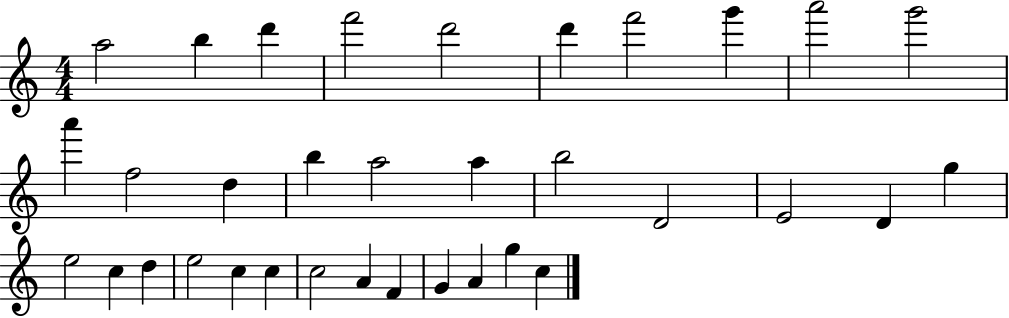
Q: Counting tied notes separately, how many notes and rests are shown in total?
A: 34